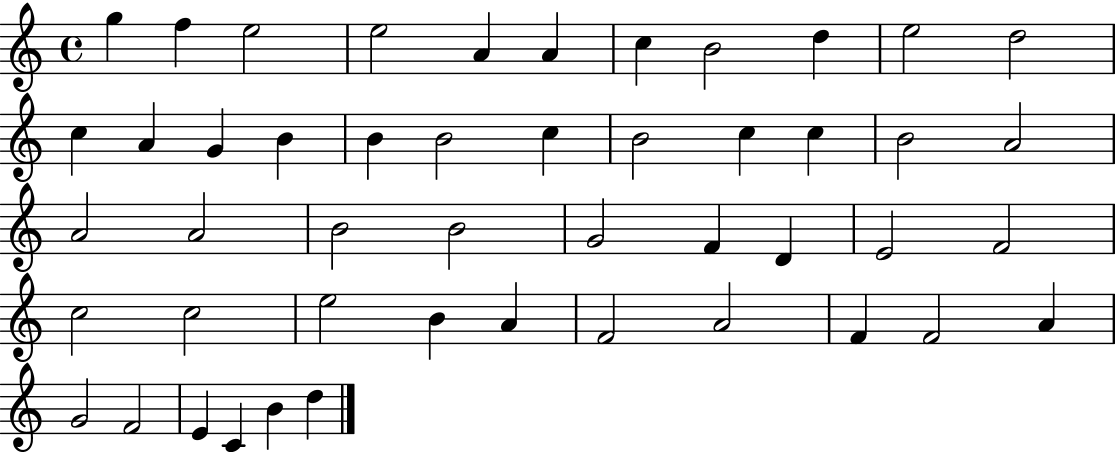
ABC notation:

X:1
T:
M:C
L:1/8
K:C
g2 f2 e4 | e4 A2 A2 | c2 B4 d2 | e4 d4 |
c2 A2 G2 B2 | B2 B4 c2 | B4 c2 c2 | B4 A4 |
A4 A4 | B4 B4 | G4 F2 D2 | E4 F4 |
c4 c4 | e4 B2 A2 | F4 A4 | F2 F4 A2 |
G4 F4 | E2 C2 B2 d2 |]